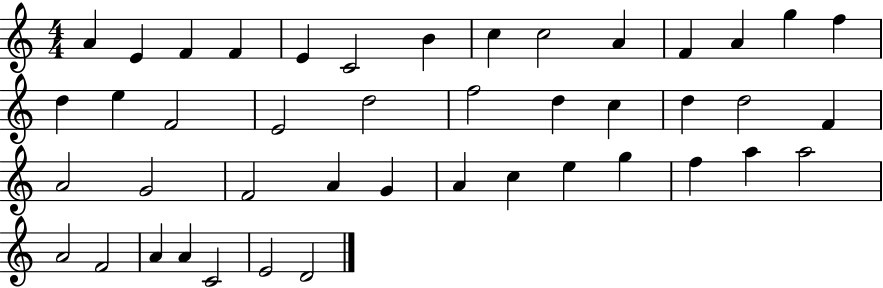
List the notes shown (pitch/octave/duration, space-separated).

A4/q E4/q F4/q F4/q E4/q C4/h B4/q C5/q C5/h A4/q F4/q A4/q G5/q F5/q D5/q E5/q F4/h E4/h D5/h F5/h D5/q C5/q D5/q D5/h F4/q A4/h G4/h F4/h A4/q G4/q A4/q C5/q E5/q G5/q F5/q A5/q A5/h A4/h F4/h A4/q A4/q C4/h E4/h D4/h